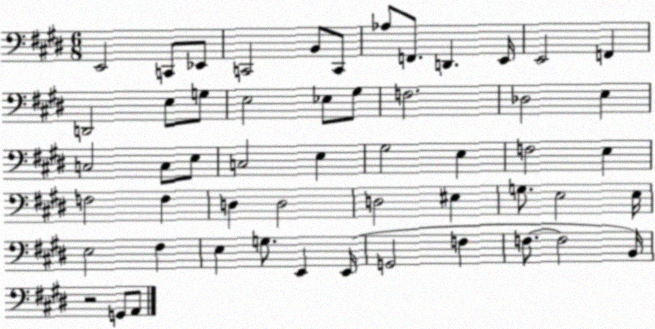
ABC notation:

X:1
T:
M:6/8
L:1/8
K:E clef=bass
E,,4 =C,, _E,, | =C,,4 B,, =C,, | _A, =F,,3/2 =D,,3 E,,/2 | E,,4 =F,,2 |
=D,,4 E, =G, | E,4 _E, G, | =F,6 | _D,4 E,2 |
=C,4 =C, E, | =C,4 E,2 | G,4 E,2 | =F,4 E,2 |
=F,4 =F,2 | =D,2 =D,4 | =D,4 ^E,2 | =G,3/2 E,4 E,/2 |
E,4 F,2 | E,2 =G,3/2 E,,2 (E,,/2 | =G,,4 =F,2 | =F,3/2- =F,4 B,,/2) |
z4 =G,, A,, |]